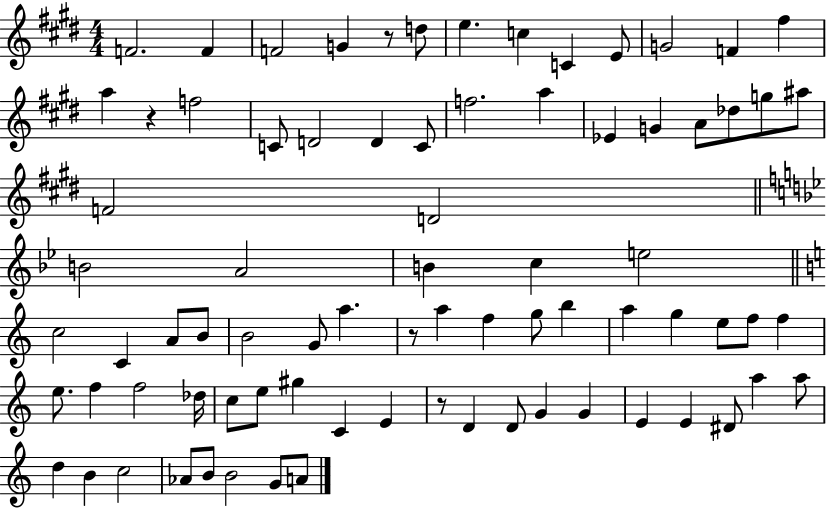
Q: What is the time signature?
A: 4/4